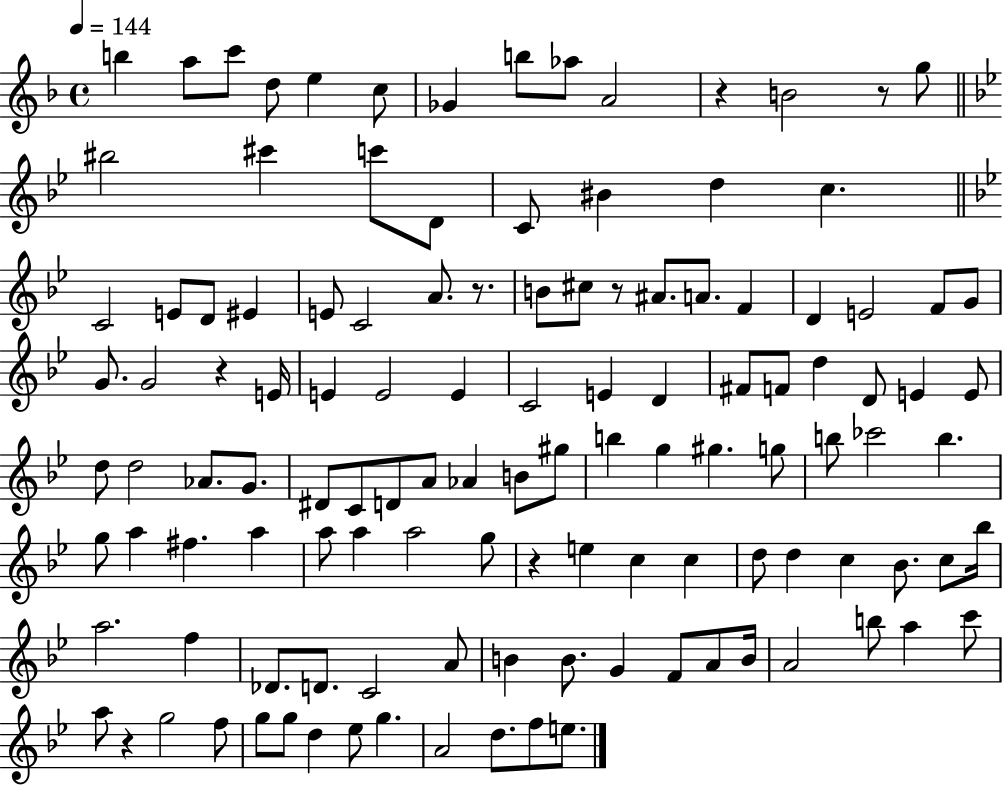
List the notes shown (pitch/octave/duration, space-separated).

B5/q A5/e C6/e D5/e E5/q C5/e Gb4/q B5/e Ab5/e A4/h R/q B4/h R/e G5/e B#5/h C#6/q C6/e D4/e C4/e B#4/q D5/q C5/q. C4/h E4/e D4/e E#4/q E4/e C4/h A4/e. R/e. B4/e C#5/e R/e A#4/e. A4/e. F4/q D4/q E4/h F4/e G4/e G4/e. G4/h R/q E4/s E4/q E4/h E4/q C4/h E4/q D4/q F#4/e F4/e D5/q D4/e E4/q E4/e D5/e D5/h Ab4/e. G4/e. D#4/e C4/e D4/e A4/e Ab4/q B4/e G#5/e B5/q G5/q G#5/q. G5/e B5/e Cb6/h B5/q. G5/e A5/q F#5/q. A5/q A5/e A5/q A5/h G5/e R/q E5/q C5/q C5/q D5/e D5/q C5/q Bb4/e. C5/e Bb5/s A5/h. F5/q Db4/e. D4/e. C4/h A4/e B4/q B4/e. G4/q F4/e A4/e B4/s A4/h B5/e A5/q C6/e A5/e R/q G5/h F5/e G5/e G5/e D5/q Eb5/e G5/q. A4/h D5/e. F5/e E5/e.